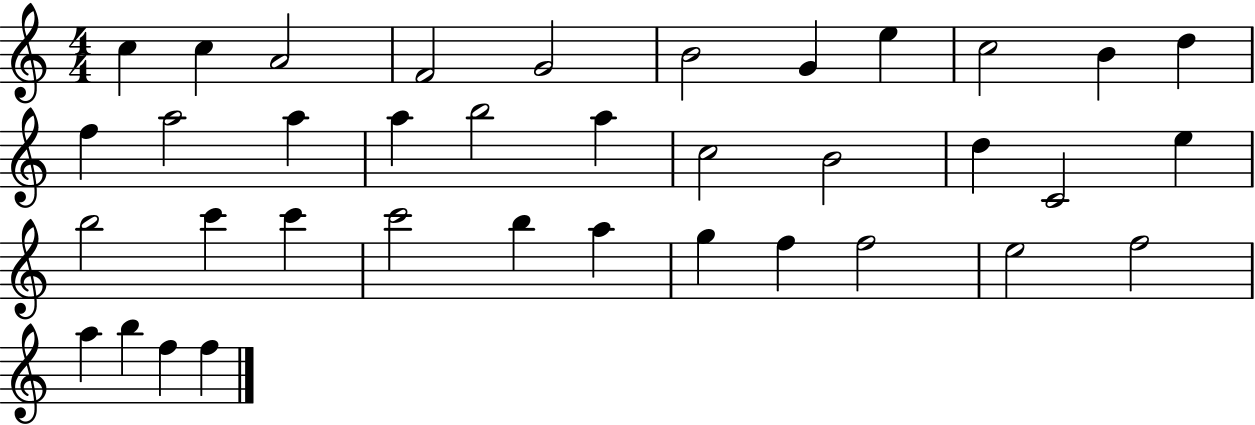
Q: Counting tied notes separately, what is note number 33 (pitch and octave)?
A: F5